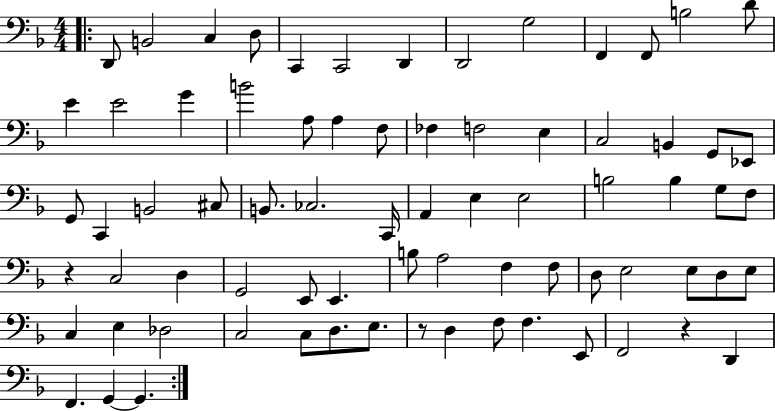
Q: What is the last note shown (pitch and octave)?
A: G2